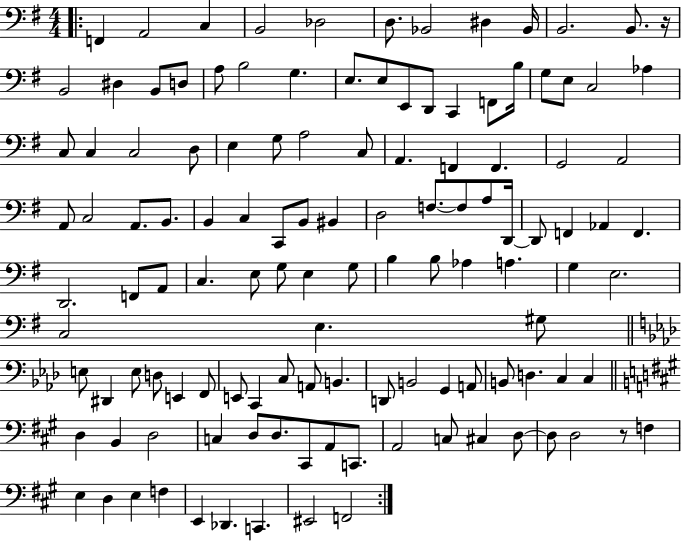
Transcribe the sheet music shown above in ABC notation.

X:1
T:
M:4/4
L:1/8
K:G clef=bass
|: =F,,2 A,,4 C,2 | B,,4 _D,4 | D,3/2 _B,,4 ^D,2 _B,,/2 | B,,6 B,,3/2 z/2 |
B,,4 ^D,2 B,, =D, | A, B,4 G,3 | E,3/2 E, E,, D,, C,,2 =F,, B,/2 | G, E, C,4 _A,2 |
C, C,2 C,4 D, | E,2 G, A,4 C, | A,,3 =F,,2 =F,,3 | G,,4 A,,4 |
A,, C,4 A,,3/2 B,,3/2 | B,,2 C,2 C,, B,, ^B,,2 | D,4 =F,3/2- =F, A, D,,/2- | D,, =F,,2 _A,,2 =F,,3 |
D,,6 =F,, A,, | C,3 E, G, E,2 G, | B,2 B, _A,2 =A,3 | G,2 E,6 |
C,4 E,3 ^G, ||
K:Ab clef=bass
=E, ^D,,2 =E, =D, =E,,2 F,, | =E,, C,,2 C, =A,, =B,,3 | =D,, =B,,4 G,,2 =A,, | =B,, =D,3 C,2 C,2 ||
K:A clef=bass
D,2 B,,2 D,4 | =C,2 D, D,3/2 ^C,, A,, =C,,3/2 | A,,4 =C, ^C,2 D,- | D, D,4 z =F,2 |
E,2 D,2 E,2 =F,2 | E,,2 _D,,3 =C,,3 | ^E,,4 =F,,4 :|